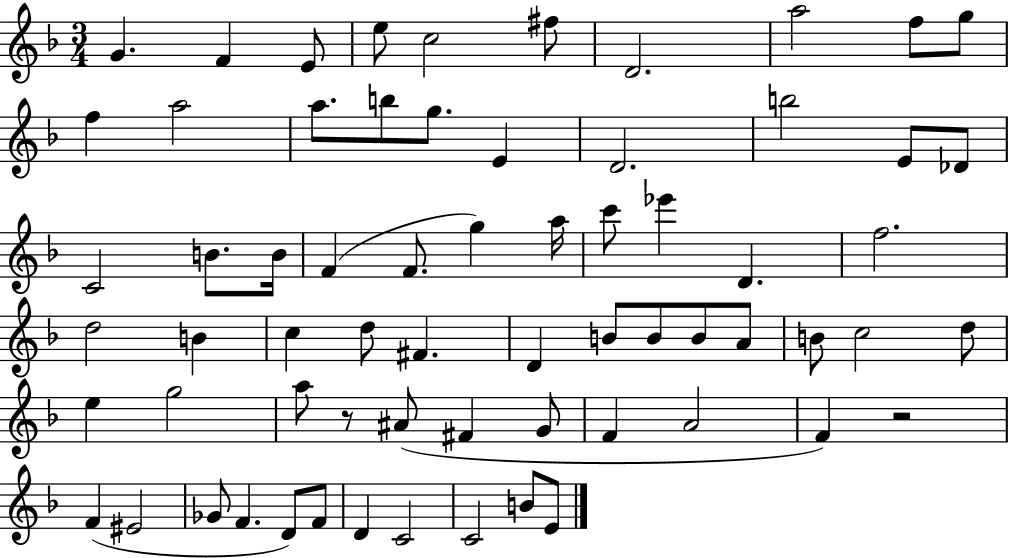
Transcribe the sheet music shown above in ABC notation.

X:1
T:
M:3/4
L:1/8
K:F
G3 F2 E | e c4 ^f | D6 | a4 f g |
f2 a4 | a3/2 =b g3/2 E2 | D6 | =b4 E _D |
C4 =B3/2 =B/2 | (F2 F3/2 g2) a/2 | c' _e'2 D3 | f6 |
d4 =B2 | c2 d ^F3 | D2 =B =B =B A | =B c4 d |
e2 g4 | a z (^A ^F2 G | F2 A4 | F2) z4 |
(F2 ^E4 | _G F3 D) F | D2 C4 | C4 =B E |]